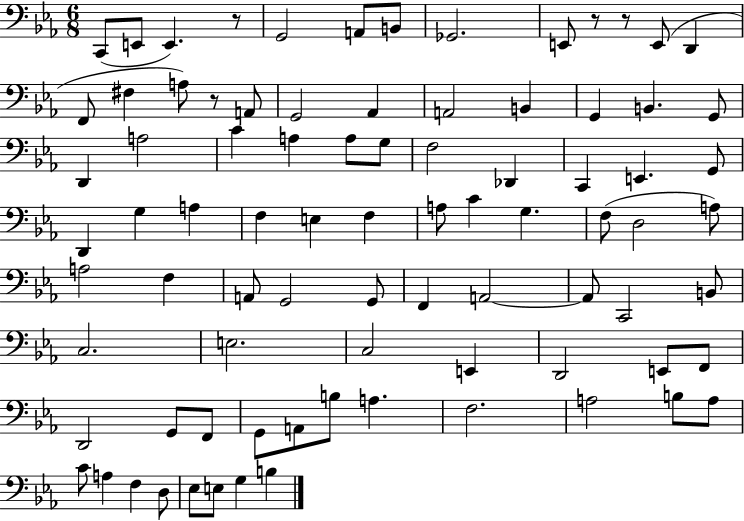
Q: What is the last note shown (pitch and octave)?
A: B3